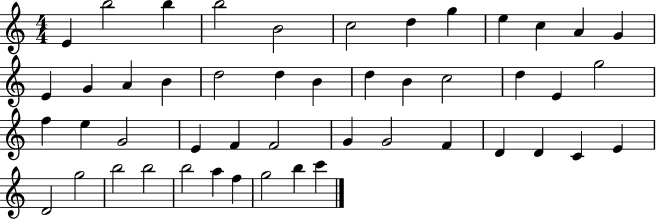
E4/q B5/h B5/q B5/h B4/h C5/h D5/q G5/q E5/q C5/q A4/q G4/q E4/q G4/q A4/q B4/q D5/h D5/q B4/q D5/q B4/q C5/h D5/q E4/q G5/h F5/q E5/q G4/h E4/q F4/q F4/h G4/q G4/h F4/q D4/q D4/q C4/q E4/q D4/h G5/h B5/h B5/h B5/h A5/q F5/q G5/h B5/q C6/q